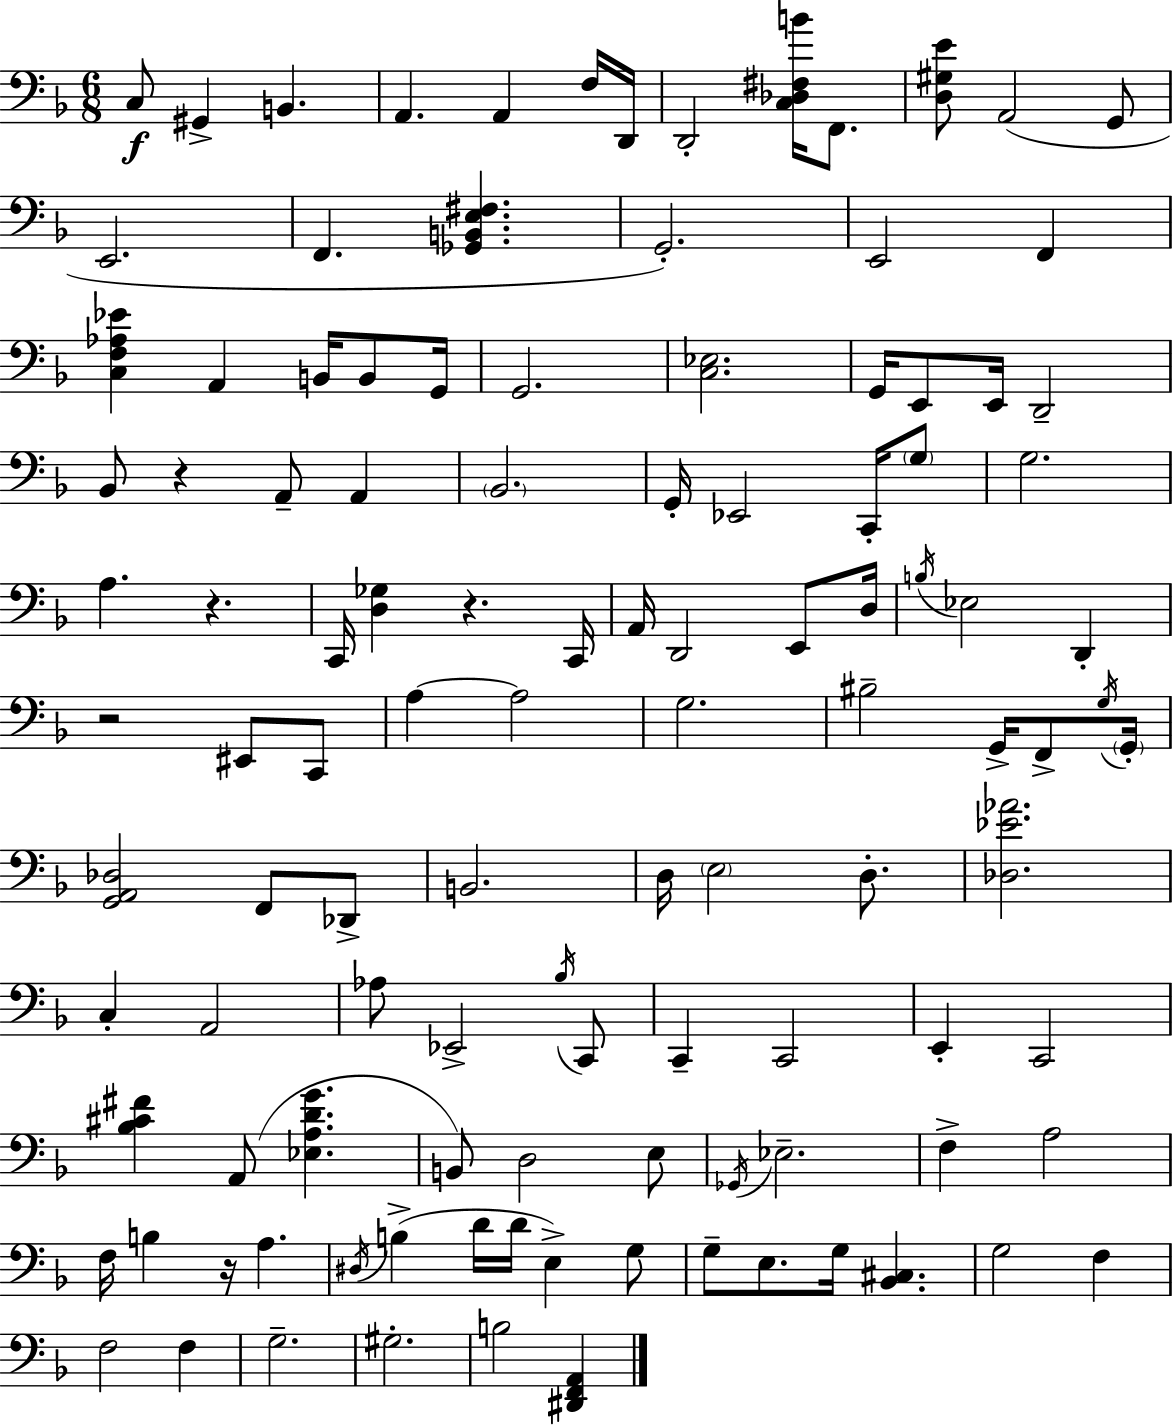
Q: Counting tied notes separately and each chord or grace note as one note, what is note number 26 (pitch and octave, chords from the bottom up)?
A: [C3,Eb3]